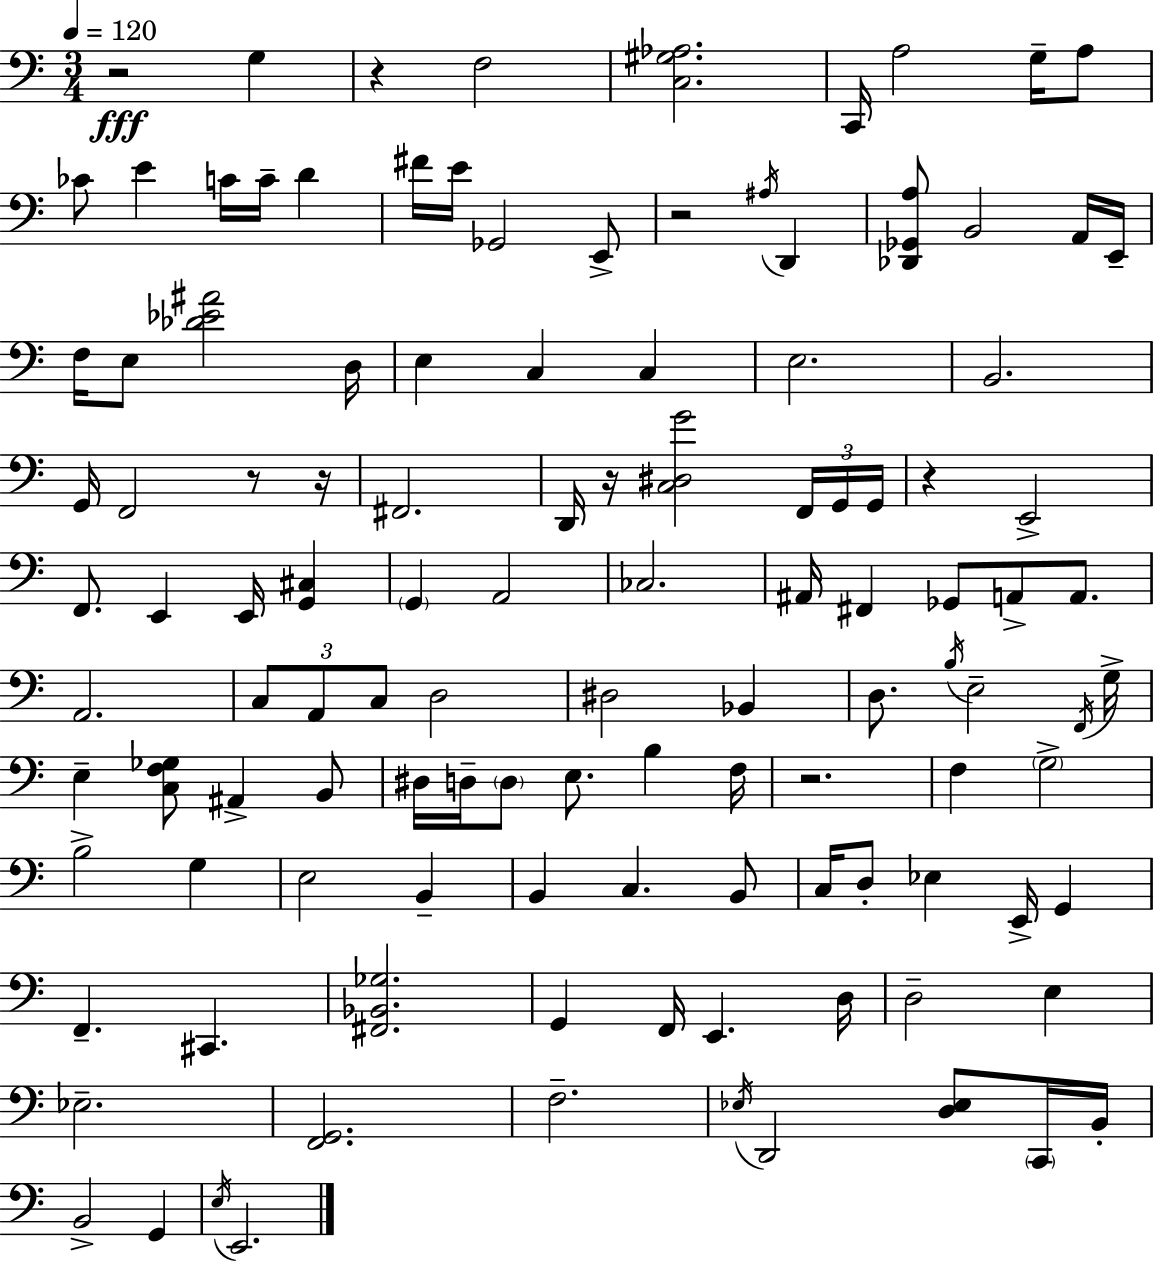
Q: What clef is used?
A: bass